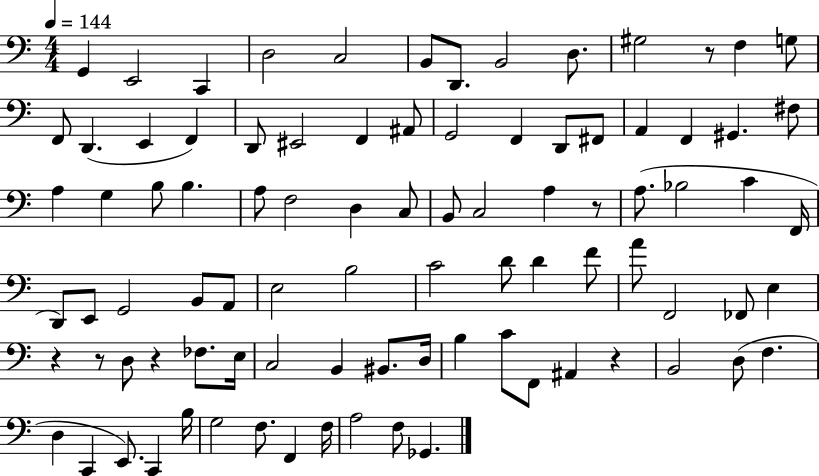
G2/q E2/h C2/q D3/h C3/h B2/e D2/e. B2/h D3/e. G#3/h R/e F3/q G3/e F2/e D2/q. E2/q F2/q D2/e E#2/h F2/q A#2/e G2/h F2/q D2/e F#2/e A2/q F2/q G#2/q. F#3/e A3/q G3/q B3/e B3/q. A3/e F3/h D3/q C3/e B2/e C3/h A3/q R/e A3/e. Bb3/h C4/q F2/s D2/e E2/e G2/h B2/e A2/e E3/h B3/h C4/h D4/e D4/q F4/e A4/e F2/h Fb2/e E3/q R/q R/e D3/e R/q Fb3/e. E3/s C3/h B2/q B#2/e. D3/s B3/q C4/e F2/e A#2/q R/q B2/h D3/e F3/q. D3/q C2/q E2/e. C2/q B3/s G3/h F3/e. F2/q F3/s A3/h F3/e Gb2/q.